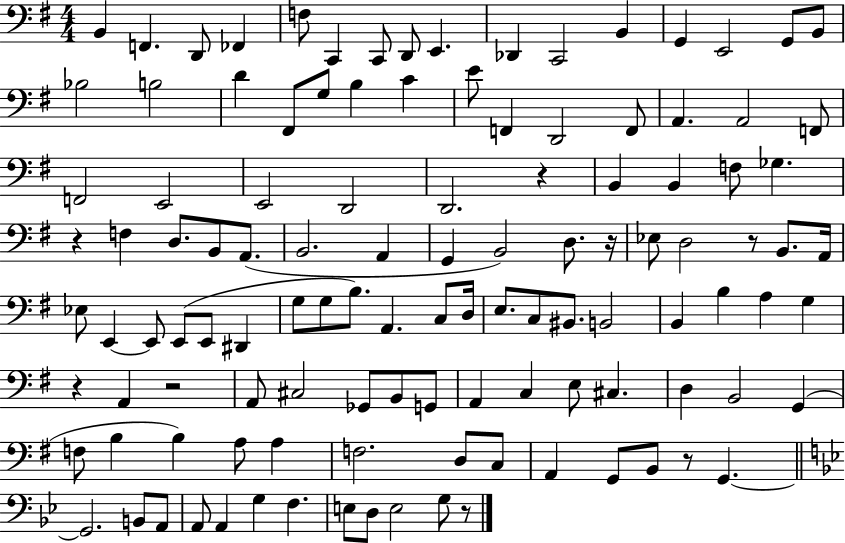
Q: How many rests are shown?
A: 8